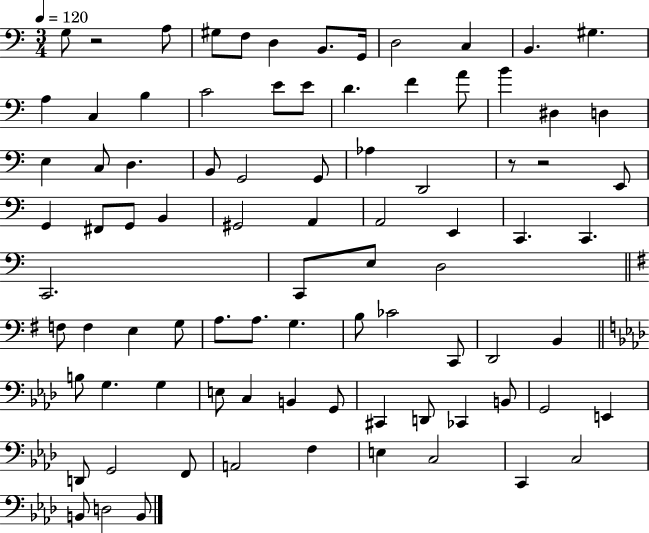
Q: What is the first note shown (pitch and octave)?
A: G3